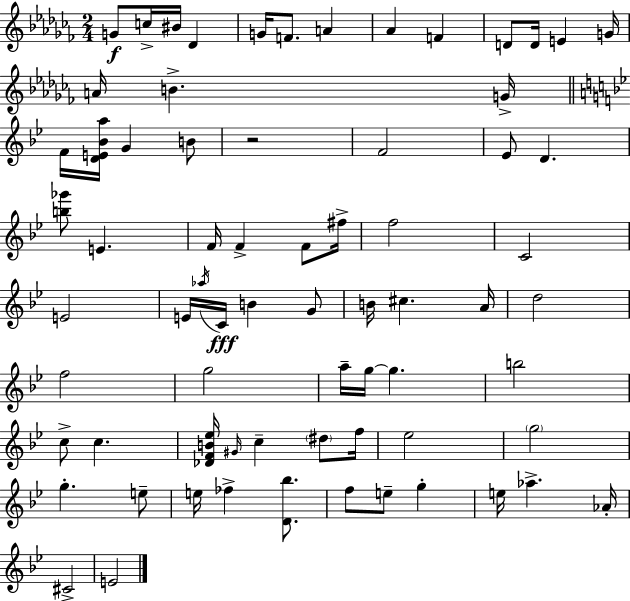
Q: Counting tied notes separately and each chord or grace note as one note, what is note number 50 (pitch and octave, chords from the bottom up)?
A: [Db4,F4,B4,Eb5]